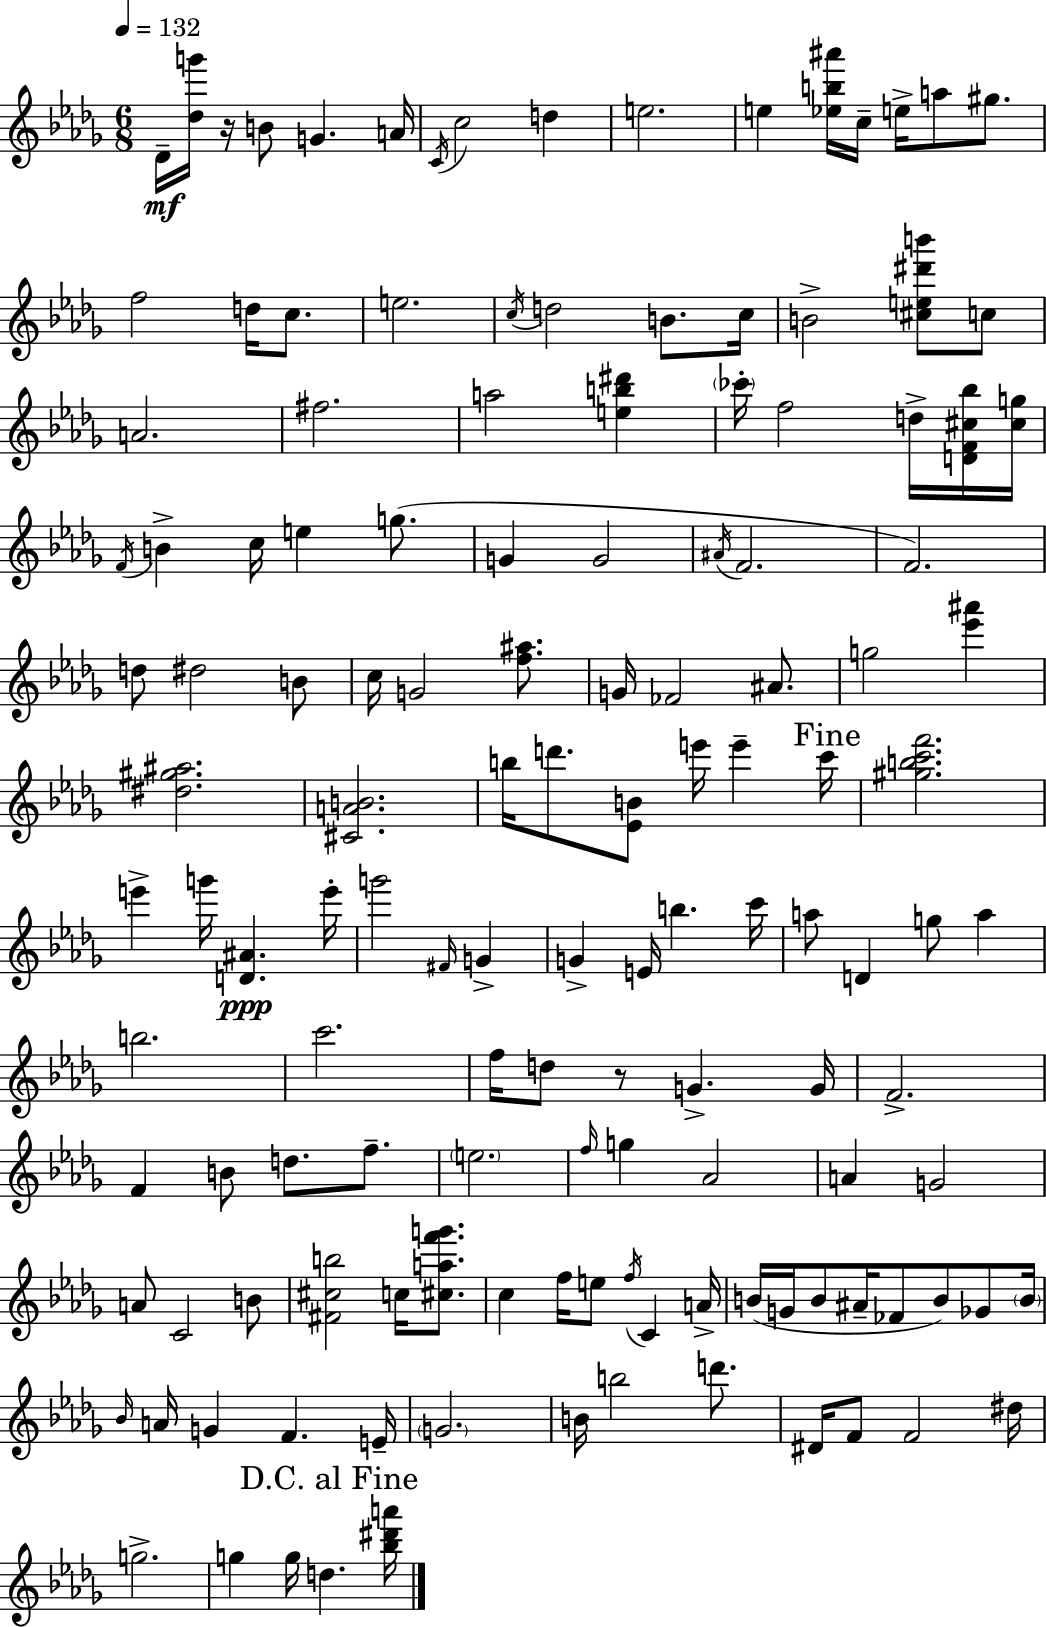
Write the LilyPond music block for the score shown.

{
  \clef treble
  \numericTimeSignature
  \time 6/8
  \key bes \minor
  \tempo 4 = 132
  des'16--\mf <des'' g'''>16 r16 b'8 g'4. a'16 | \acciaccatura { c'16 } c''2 d''4 | e''2. | e''4 <ees'' b'' ais'''>16 c''16-- e''16-> a''8 gis''8. | \break f''2 d''16 c''8. | e''2. | \acciaccatura { c''16 } d''2 b'8. c''16 | b'2-> <cis'' e'' dis''' b'''>8 c''8 | \break a'2. | fis''2. | a''2 <e'' b'' dis'''>4 | \parenthesize ces'''16-. f''2 d''16-> <d' f' cis'' bes''>16 <cis'' g''>16 | \break \acciaccatura { f'16 } b'4-> c''16 e''4 g''8.( | g'4 g'2 | \acciaccatura { ais'16 } f'2. | f'2.) | \break d''8 dis''2 b'8 | c''16 g'2 <f'' ais''>8. | g'16 fes'2 ais'8. | g''2 <ees''' ais'''>4 | \break <dis'' gis'' ais''>2. | <cis' a' b'>2. | b''16 d'''8. <ees' b'>8 e'''16 e'''4-- c'''16 | \once \override Score.RehearsalMark.break-visibility = #begin-of-line-invisible \once \override Score.RehearsalMark.self-alignment-X = #RIGHT \mark "Fine" <gis'' b'' c''' f'''>2. | \break e'''4-> g'''16 <d' ais'>4.\ppp e'''16-. | g'''2 \grace { fis'16 } g'4-> | g'4-> e'16 b''4. c'''16 | a''8 d'4 g''8 a''4 | \break b''2. | c'''2. | f''16 d''8 r8 g'4.-> g'16 | f'2.-> | \break f'4 b'8 d''8. f''8.-- | \parenthesize e''2. | \grace { f''16 } g''4 aes'2 | a'4 g'2 | \break a'8 c'2 b'8 | <fis' cis'' b''>2 c''16 <cis'' a'' f''' g'''>8. | c''4 f''16 e''8 \acciaccatura { f''16 } c'4 a'16-> | b'16( g'16 b'8 ais'16-- fes'8 b'8) ges'8 \parenthesize b'16 | \break \grace { bes'16 } a'16 g'4 f'4. e'16-- | \parenthesize g'2. | b'16 b''2 d'''8. | dis'16 f'8 f'2 dis''16 | \break g''2.-> | g''4 g''16 d''4. <bes'' dis''' a'''>16 | \once \override Score.RehearsalMark.break-visibility = #begin-of-line-invisible \once \override Score.RehearsalMark.self-alignment-X = #RIGHT \mark "D.C. al Fine" \bar "|."
}